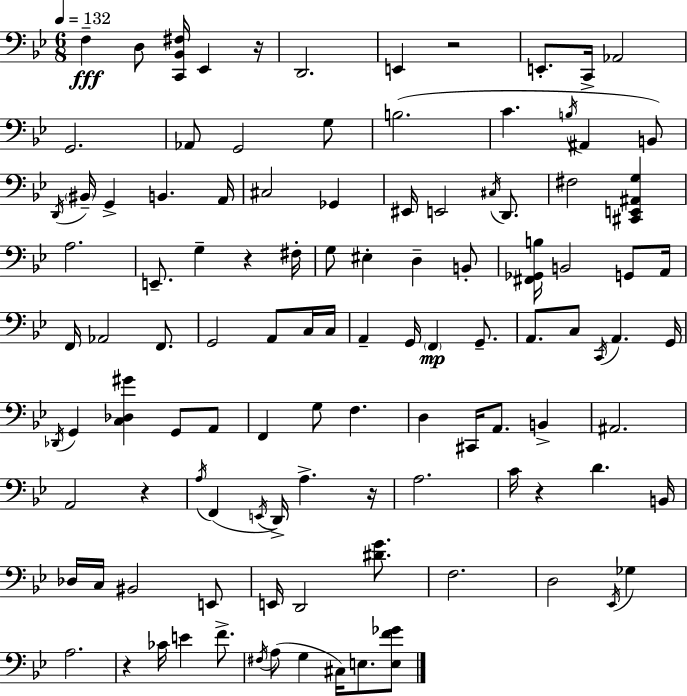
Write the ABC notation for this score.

X:1
T:
M:6/8
L:1/8
Q:1/4=132
K:Bb clef=bass
!fff!!tenuto!F,2 D, [C,,B,,^F,]/2 E,,2 z/2 | D,,6 | =E,,2 z4 | .=E,,3/2 !accent!C,,/2 _A,,4 |
G,,6 | _A,, G,,4 G, | (=B,6 | C3 {/=B,/2} ^A,,2 =B,,) |
{/D,,/2} !tenuto!^B,,/2 !accent!G,,2 =B,,3 A,,/2 | ^C,4 _G,,2 | ^E,,/2 =E,,4 {/^C,/2} D,,3/2 | ^F,4 [^C,,=E,,^A,,G,]2 |
A,6 | !tenuto!=E,,3/2 !tenuto!G,2 z2 .^F,/2 | G, .^E,2 !tenuto!D,2 .=B,, | [^F,,_G,,=B,]/2 =B,,4 =G,, A,,/2 |
F,,/2 _A,,4 F,,3/2 | G,,4 A,, C,/2 C,/2 | !tenuto!A,,2 G,,/2 !mp!F,,2 !tenuto!G,,3/2 | A,,3/2 C, {/C,,/2} A,,3 G,,/2 |
{/_D,,/2} G,,2 [C,_D,^G]2 =G,, A,, | F,,2 G, F,3 | D,2 ^C,,/2 A,,3/2 !accent!=B,,2 | ^A,,6 |
A,,4 z2 | {/A,/2} (F,,2 {/=E,,/2} !accent!D,,/2) !accent!A,3 z/2 | A,6 | C/2 z2 D3 =B,,/2 |
_D,/2 C,/2 ^B,,4 =E,, | =E,,/2 D,,4 [^DG]3/2 | F,6 | D,4 {/E,,/2} _G,2 |
A,6 | z2 _C/2 =E2 !accent!F3/2 | {/^F,/2} (A, G,2 ^C,/2) =E,3/2 [=E,=F_G] |]